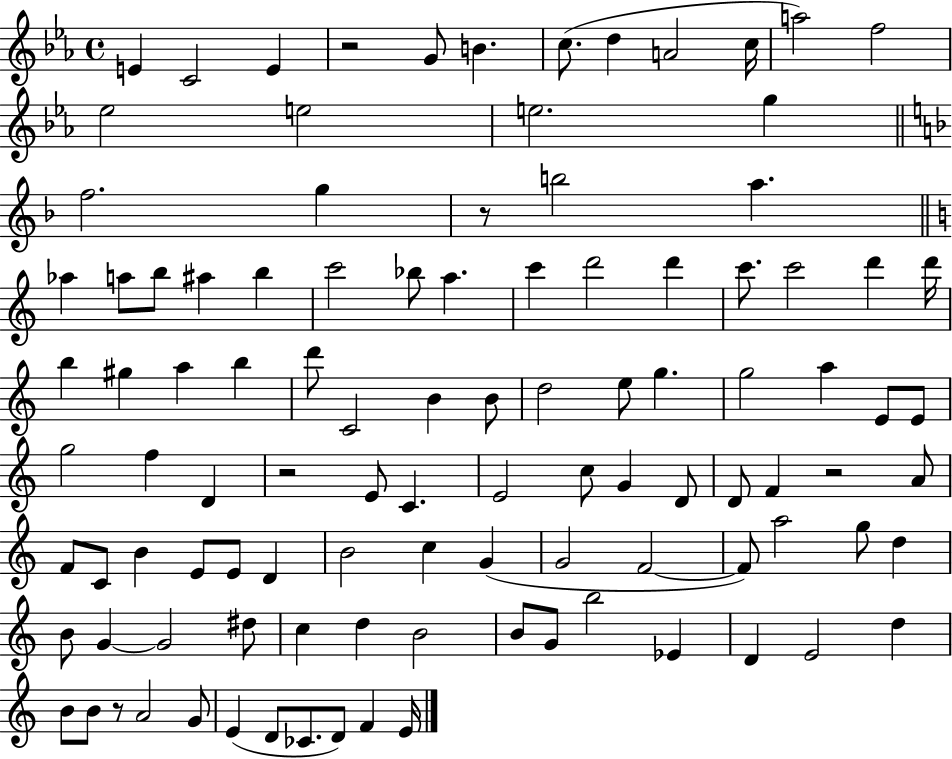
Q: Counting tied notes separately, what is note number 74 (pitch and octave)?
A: A5